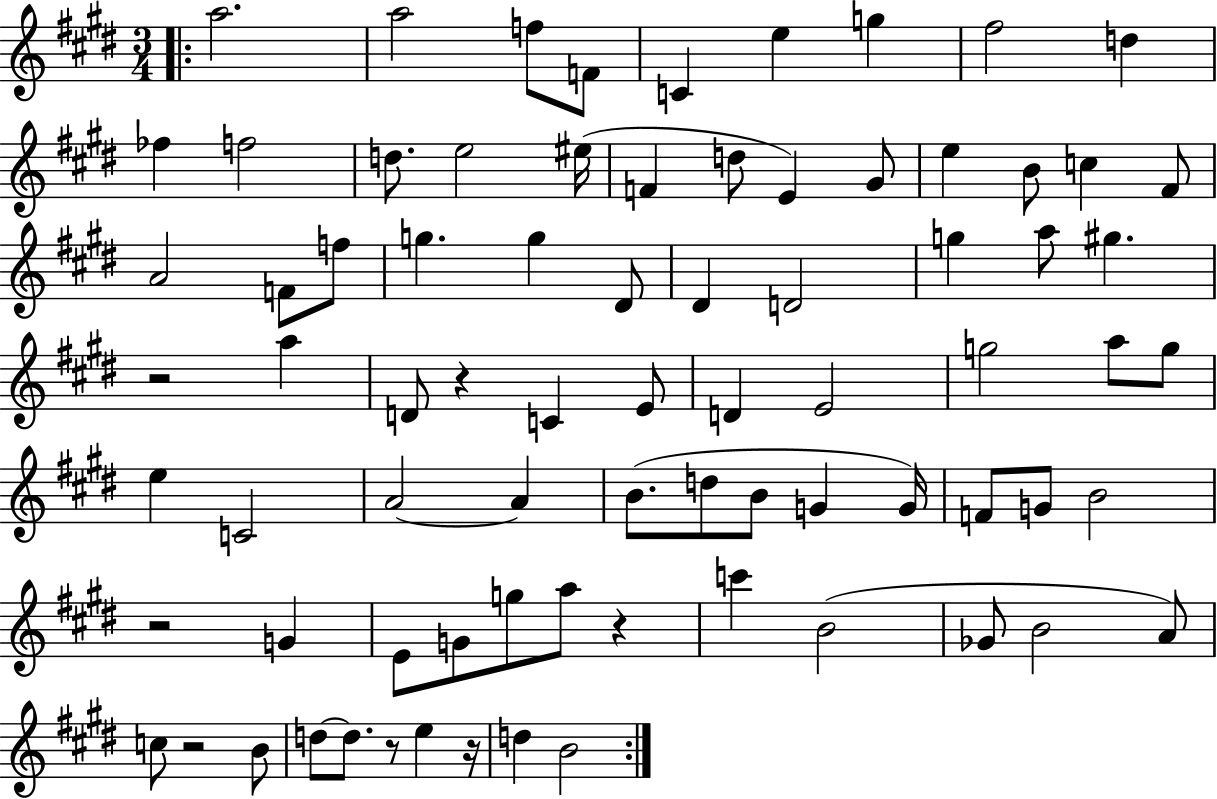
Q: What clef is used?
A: treble